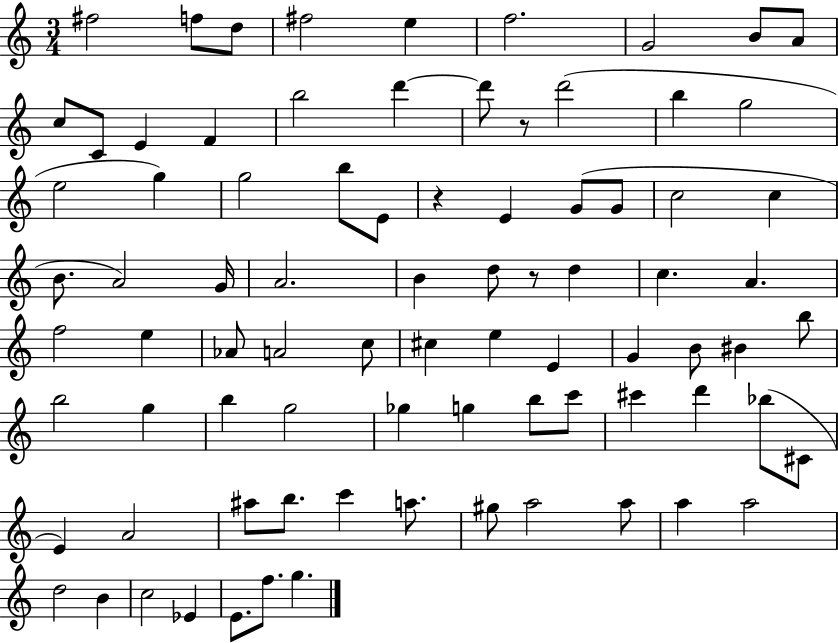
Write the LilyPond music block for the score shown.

{
  \clef treble
  \numericTimeSignature
  \time 3/4
  \key c \major
  fis''2 f''8 d''8 | fis''2 e''4 | f''2. | g'2 b'8 a'8 | \break c''8 c'8 e'4 f'4 | b''2 d'''4~ | d'''8 r8 d'''2( | b''4 g''2 | \break e''2 g''4) | g''2 b''8 e'8 | r4 e'4 g'8( g'8 | c''2 c''4 | \break b'8. a'2) g'16 | a'2. | b'4 d''8 r8 d''4 | c''4. a'4. | \break f''2 e''4 | aes'8 a'2 c''8 | cis''4 e''4 e'4 | g'4 b'8 bis'4 b''8 | \break b''2 g''4 | b''4 g''2 | ges''4 g''4 b''8 c'''8 | cis'''4 d'''4 bes''8( cis'8 | \break e'4) a'2 | ais''8 b''8. c'''4 a''8. | gis''8 a''2 a''8 | a''4 a''2 | \break d''2 b'4 | c''2 ees'4 | e'8. f''8. g''4. | \bar "|."
}